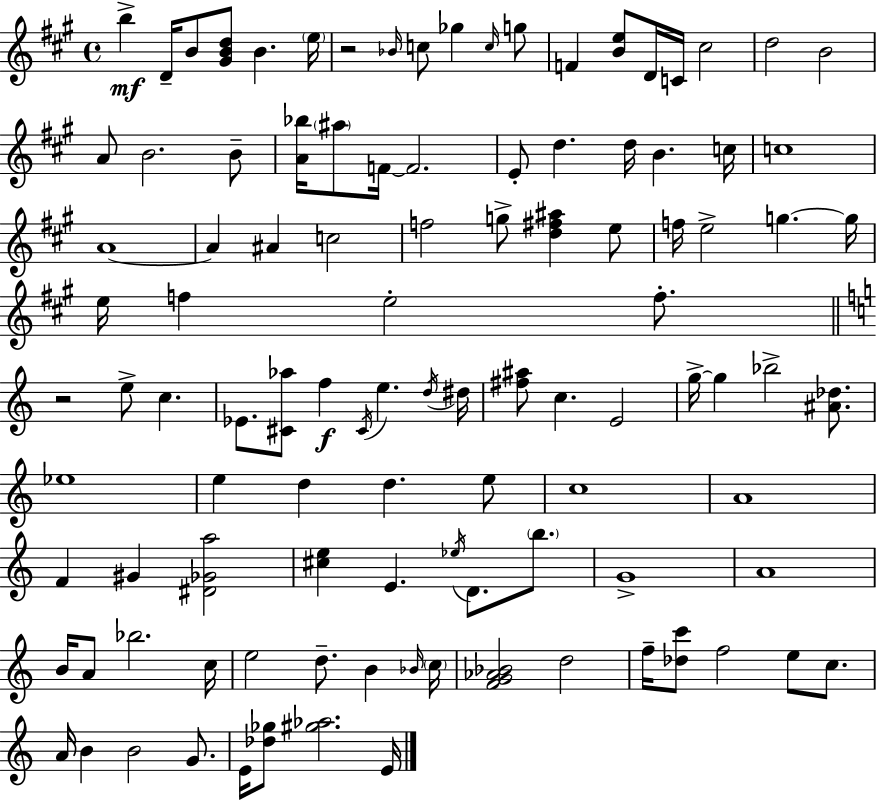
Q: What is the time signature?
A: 4/4